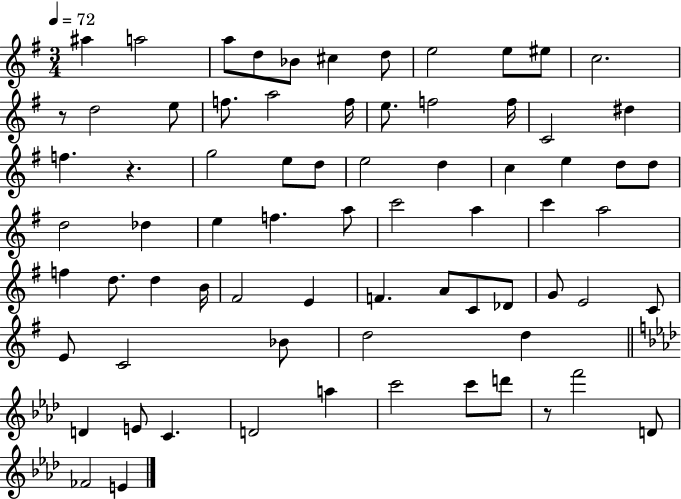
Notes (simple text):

A#5/q A5/h A5/e D5/e Bb4/e C#5/q D5/e E5/h E5/e E#5/e C5/h. R/e D5/h E5/e F5/e. A5/h F5/s E5/e. F5/h F5/s C4/h D#5/q F5/q. R/q. G5/h E5/e D5/e E5/h D5/q C5/q E5/q D5/e D5/e D5/h Db5/q E5/q F5/q. A5/e C6/h A5/q C6/q A5/h F5/q D5/e. D5/q B4/s F#4/h E4/q F4/q. A4/e C4/e Db4/e G4/e E4/h C4/e E4/e C4/h Bb4/e D5/h D5/q D4/q E4/e C4/q. D4/h A5/q C6/h C6/e D6/e R/e F6/h D4/e Fb4/h E4/q